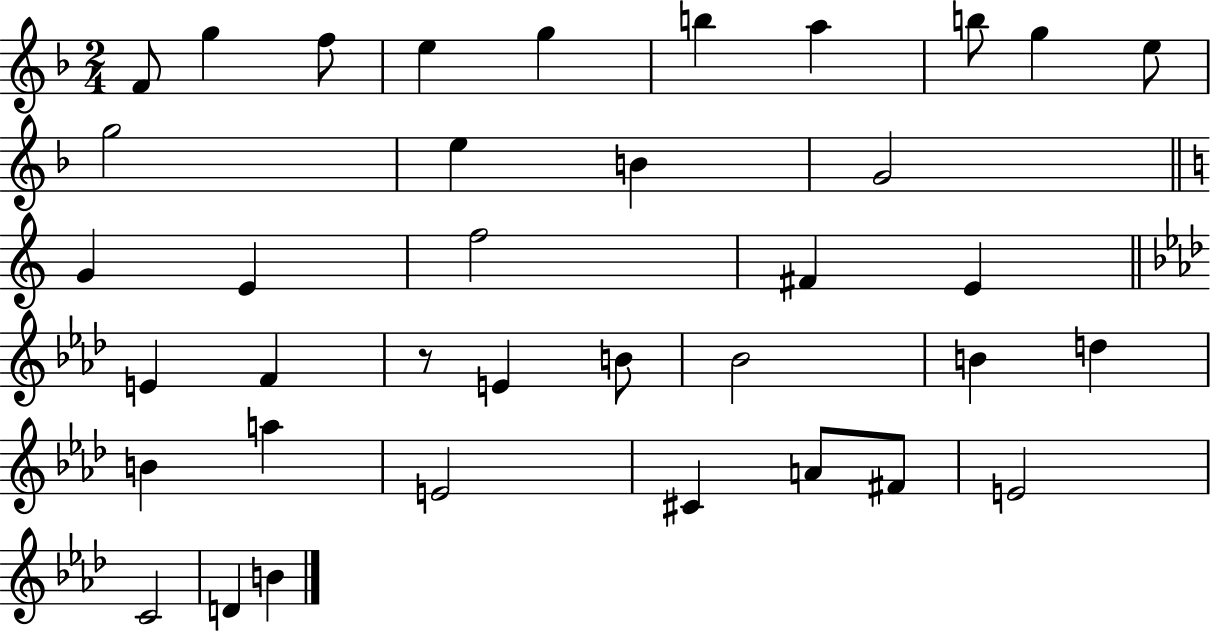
X:1
T:
M:2/4
L:1/8
K:F
F g2 f | e2 g2 | =b2 a2 | =b g2 e |
g4 | e2 =B2 | G4 ||
K:C
G2 E2 | f4 | ^F2 E2 ||
K:Ab
=E2 F2 | z =E2 =B | B4 | =B2 =d2 |
=B2 =a2 | =E4 | ^C2 =A ^F | =E4 |
C4 | =D2 =B2 |]